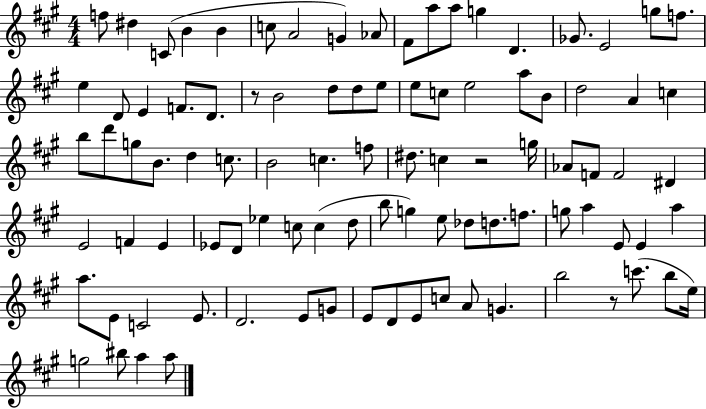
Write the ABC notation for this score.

X:1
T:
M:4/4
L:1/8
K:A
=f ^d2 (=C B2 B2 | =c A4 =G2) _A | F a a =g2 D3 | _G3/2 E4 =g =f3/2 |
e2 D E2 =F3/2 D3/2 | z B4 d d e | e =c e4 a B | d4 A2 =c2 |
b d' =g B3/2 d2 =c3/2 | B4 =c3 =f | ^d3/2 =c2 z4 =g/2 | _A =F =F4 ^D2 |
E4 =F2 E2 | _E D _e2 =c (=c2 d | b =g2) e _d =d3/2 =f3/2 | =g a2 E E2 a2 |
a3/2 E =C4 E3/2 | D6 E =G | E D E =c A =G3 | b4 z (=c'3/2 b e/2) |
=g4 ^b a2 a |]